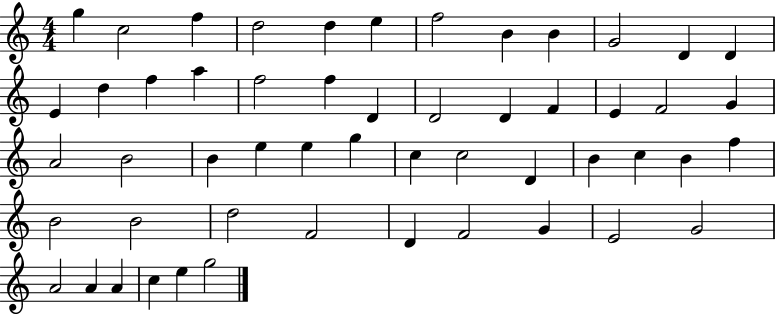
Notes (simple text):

G5/q C5/h F5/q D5/h D5/q E5/q F5/h B4/q B4/q G4/h D4/q D4/q E4/q D5/q F5/q A5/q F5/h F5/q D4/q D4/h D4/q F4/q E4/q F4/h G4/q A4/h B4/h B4/q E5/q E5/q G5/q C5/q C5/h D4/q B4/q C5/q B4/q F5/q B4/h B4/h D5/h F4/h D4/q F4/h G4/q E4/h G4/h A4/h A4/q A4/q C5/q E5/q G5/h